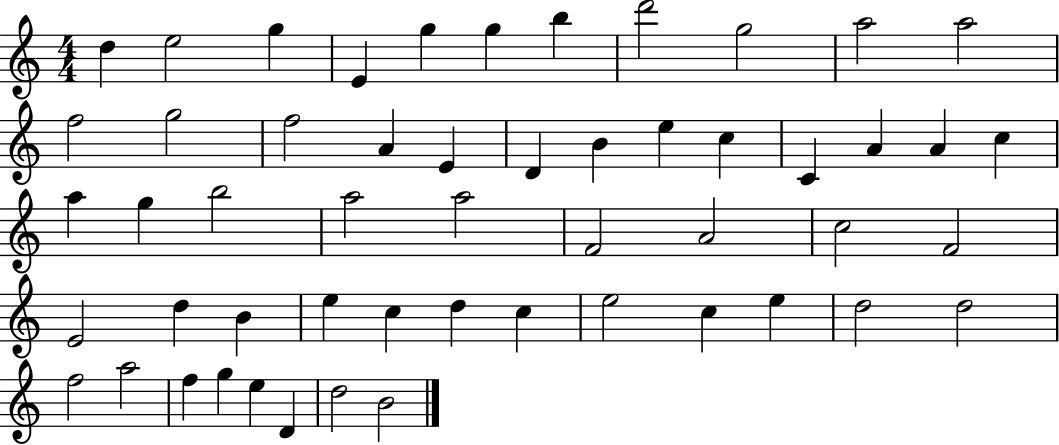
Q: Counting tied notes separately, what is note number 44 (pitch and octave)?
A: D5